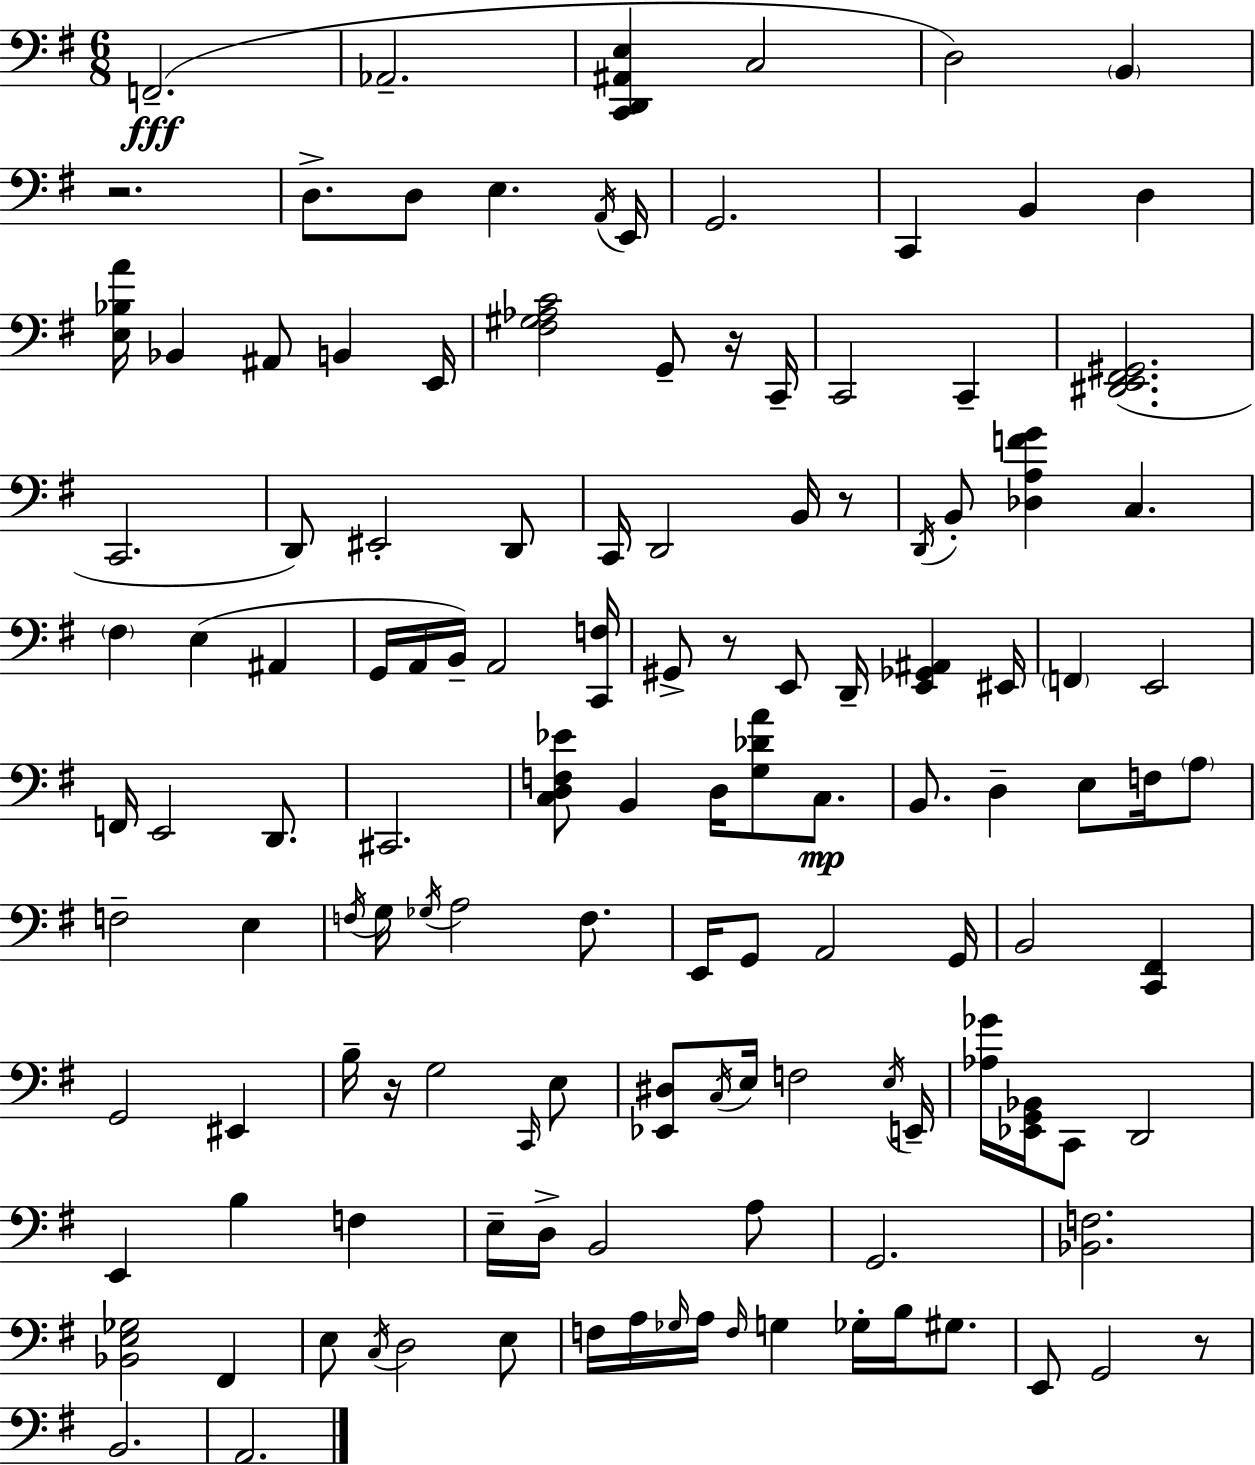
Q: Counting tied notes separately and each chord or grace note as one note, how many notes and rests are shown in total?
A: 129